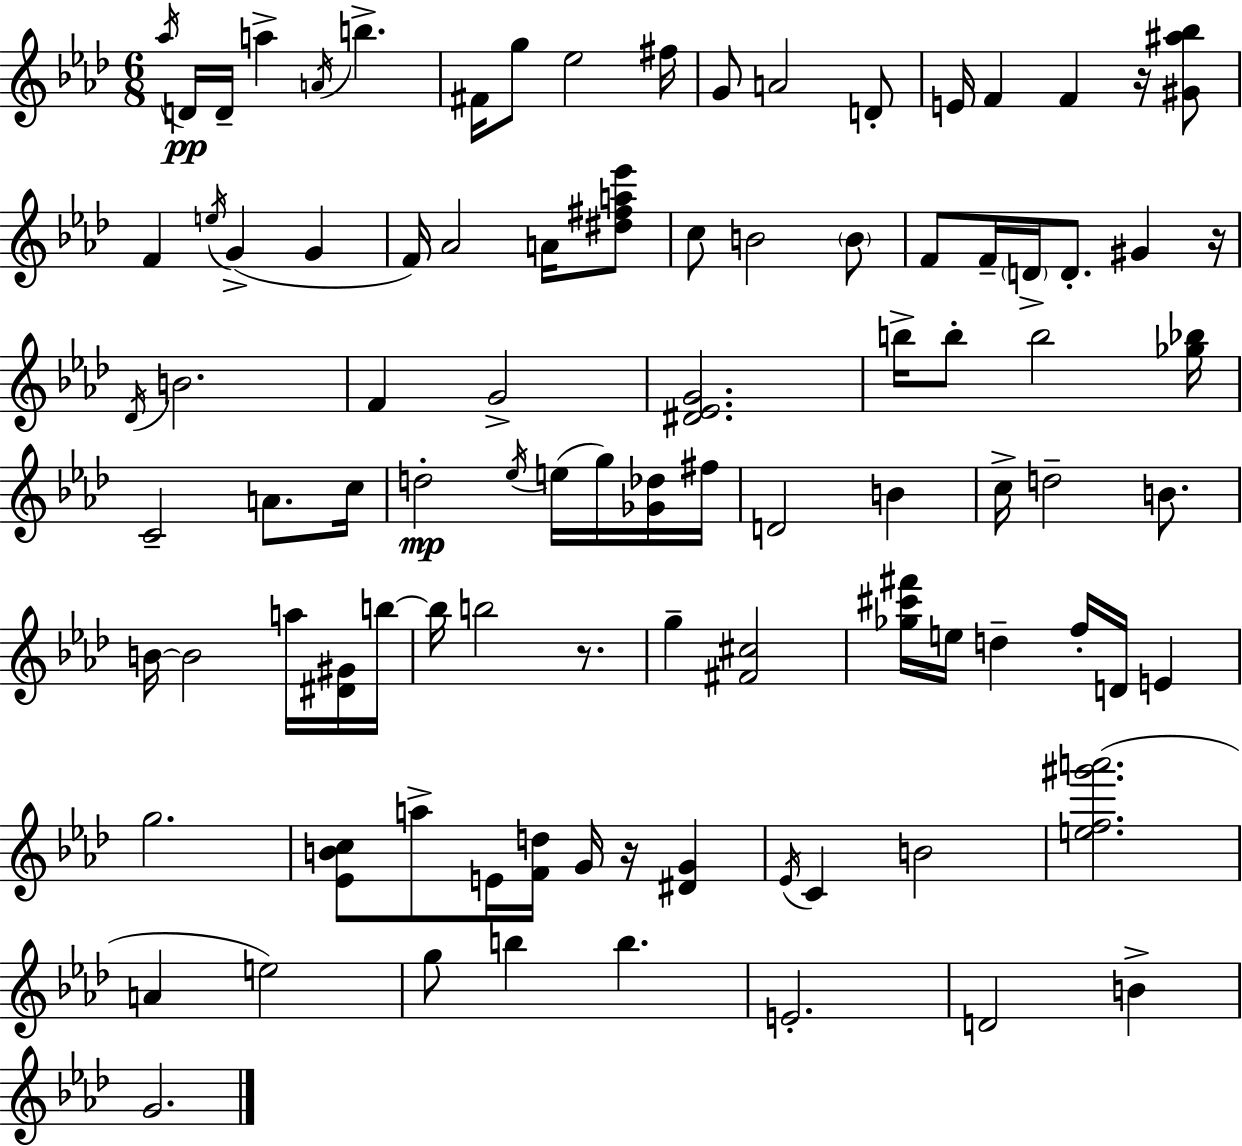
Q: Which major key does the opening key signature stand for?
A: Ab major